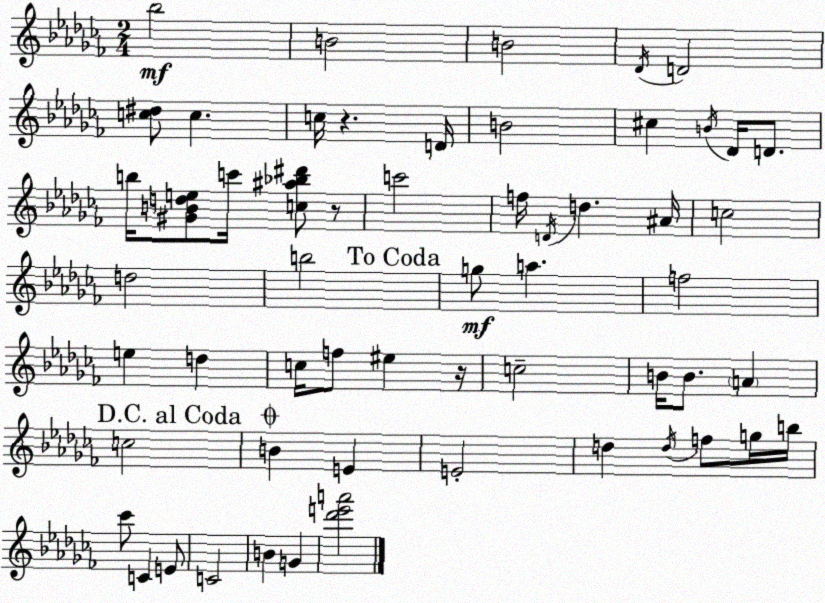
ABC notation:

X:1
T:
M:2/4
L:1/8
K:Abm
!mf!b4 | =B4 | =B4 | {/D/2} =D4 |
[=c^d] =c3 | =c/2 z3 =D/2 | =B4 | ^c2 {/=B/2} D/2 =D3/2 |
=b/2 [^G=B=d=e] =c'/2 [=c^a_b^d'] z | =c'4 | =f/2 {/=D/2} =d3 ^A/2 | =c4 |
=d4 | =b4 "^To Coda"| !mf!=g =a3 | =f4 |
=e2 =d2 | =c/2 =f ^e2 z/2 | !tenuto!=c4 | =B/2 =B3/2 =A2 |
=c4 "^D.C. al Coda"| !coda!=B2 =E2 | .=E4 | =d2 {/=d/2} =f =g/2 =b/2 |
c' =C2 =E | =C4 | =B2 =G2 | [d'=e'=a']4 |]